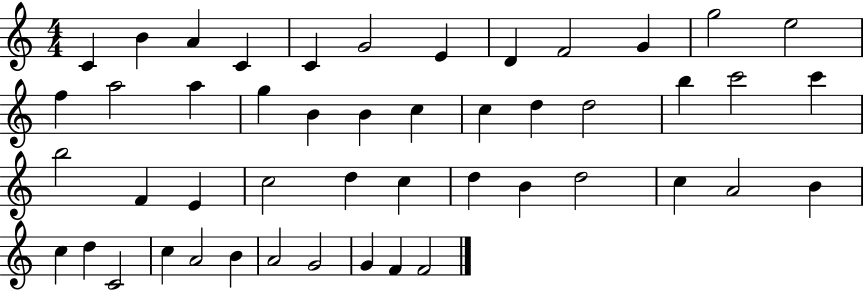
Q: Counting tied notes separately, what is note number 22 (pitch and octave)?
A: D5